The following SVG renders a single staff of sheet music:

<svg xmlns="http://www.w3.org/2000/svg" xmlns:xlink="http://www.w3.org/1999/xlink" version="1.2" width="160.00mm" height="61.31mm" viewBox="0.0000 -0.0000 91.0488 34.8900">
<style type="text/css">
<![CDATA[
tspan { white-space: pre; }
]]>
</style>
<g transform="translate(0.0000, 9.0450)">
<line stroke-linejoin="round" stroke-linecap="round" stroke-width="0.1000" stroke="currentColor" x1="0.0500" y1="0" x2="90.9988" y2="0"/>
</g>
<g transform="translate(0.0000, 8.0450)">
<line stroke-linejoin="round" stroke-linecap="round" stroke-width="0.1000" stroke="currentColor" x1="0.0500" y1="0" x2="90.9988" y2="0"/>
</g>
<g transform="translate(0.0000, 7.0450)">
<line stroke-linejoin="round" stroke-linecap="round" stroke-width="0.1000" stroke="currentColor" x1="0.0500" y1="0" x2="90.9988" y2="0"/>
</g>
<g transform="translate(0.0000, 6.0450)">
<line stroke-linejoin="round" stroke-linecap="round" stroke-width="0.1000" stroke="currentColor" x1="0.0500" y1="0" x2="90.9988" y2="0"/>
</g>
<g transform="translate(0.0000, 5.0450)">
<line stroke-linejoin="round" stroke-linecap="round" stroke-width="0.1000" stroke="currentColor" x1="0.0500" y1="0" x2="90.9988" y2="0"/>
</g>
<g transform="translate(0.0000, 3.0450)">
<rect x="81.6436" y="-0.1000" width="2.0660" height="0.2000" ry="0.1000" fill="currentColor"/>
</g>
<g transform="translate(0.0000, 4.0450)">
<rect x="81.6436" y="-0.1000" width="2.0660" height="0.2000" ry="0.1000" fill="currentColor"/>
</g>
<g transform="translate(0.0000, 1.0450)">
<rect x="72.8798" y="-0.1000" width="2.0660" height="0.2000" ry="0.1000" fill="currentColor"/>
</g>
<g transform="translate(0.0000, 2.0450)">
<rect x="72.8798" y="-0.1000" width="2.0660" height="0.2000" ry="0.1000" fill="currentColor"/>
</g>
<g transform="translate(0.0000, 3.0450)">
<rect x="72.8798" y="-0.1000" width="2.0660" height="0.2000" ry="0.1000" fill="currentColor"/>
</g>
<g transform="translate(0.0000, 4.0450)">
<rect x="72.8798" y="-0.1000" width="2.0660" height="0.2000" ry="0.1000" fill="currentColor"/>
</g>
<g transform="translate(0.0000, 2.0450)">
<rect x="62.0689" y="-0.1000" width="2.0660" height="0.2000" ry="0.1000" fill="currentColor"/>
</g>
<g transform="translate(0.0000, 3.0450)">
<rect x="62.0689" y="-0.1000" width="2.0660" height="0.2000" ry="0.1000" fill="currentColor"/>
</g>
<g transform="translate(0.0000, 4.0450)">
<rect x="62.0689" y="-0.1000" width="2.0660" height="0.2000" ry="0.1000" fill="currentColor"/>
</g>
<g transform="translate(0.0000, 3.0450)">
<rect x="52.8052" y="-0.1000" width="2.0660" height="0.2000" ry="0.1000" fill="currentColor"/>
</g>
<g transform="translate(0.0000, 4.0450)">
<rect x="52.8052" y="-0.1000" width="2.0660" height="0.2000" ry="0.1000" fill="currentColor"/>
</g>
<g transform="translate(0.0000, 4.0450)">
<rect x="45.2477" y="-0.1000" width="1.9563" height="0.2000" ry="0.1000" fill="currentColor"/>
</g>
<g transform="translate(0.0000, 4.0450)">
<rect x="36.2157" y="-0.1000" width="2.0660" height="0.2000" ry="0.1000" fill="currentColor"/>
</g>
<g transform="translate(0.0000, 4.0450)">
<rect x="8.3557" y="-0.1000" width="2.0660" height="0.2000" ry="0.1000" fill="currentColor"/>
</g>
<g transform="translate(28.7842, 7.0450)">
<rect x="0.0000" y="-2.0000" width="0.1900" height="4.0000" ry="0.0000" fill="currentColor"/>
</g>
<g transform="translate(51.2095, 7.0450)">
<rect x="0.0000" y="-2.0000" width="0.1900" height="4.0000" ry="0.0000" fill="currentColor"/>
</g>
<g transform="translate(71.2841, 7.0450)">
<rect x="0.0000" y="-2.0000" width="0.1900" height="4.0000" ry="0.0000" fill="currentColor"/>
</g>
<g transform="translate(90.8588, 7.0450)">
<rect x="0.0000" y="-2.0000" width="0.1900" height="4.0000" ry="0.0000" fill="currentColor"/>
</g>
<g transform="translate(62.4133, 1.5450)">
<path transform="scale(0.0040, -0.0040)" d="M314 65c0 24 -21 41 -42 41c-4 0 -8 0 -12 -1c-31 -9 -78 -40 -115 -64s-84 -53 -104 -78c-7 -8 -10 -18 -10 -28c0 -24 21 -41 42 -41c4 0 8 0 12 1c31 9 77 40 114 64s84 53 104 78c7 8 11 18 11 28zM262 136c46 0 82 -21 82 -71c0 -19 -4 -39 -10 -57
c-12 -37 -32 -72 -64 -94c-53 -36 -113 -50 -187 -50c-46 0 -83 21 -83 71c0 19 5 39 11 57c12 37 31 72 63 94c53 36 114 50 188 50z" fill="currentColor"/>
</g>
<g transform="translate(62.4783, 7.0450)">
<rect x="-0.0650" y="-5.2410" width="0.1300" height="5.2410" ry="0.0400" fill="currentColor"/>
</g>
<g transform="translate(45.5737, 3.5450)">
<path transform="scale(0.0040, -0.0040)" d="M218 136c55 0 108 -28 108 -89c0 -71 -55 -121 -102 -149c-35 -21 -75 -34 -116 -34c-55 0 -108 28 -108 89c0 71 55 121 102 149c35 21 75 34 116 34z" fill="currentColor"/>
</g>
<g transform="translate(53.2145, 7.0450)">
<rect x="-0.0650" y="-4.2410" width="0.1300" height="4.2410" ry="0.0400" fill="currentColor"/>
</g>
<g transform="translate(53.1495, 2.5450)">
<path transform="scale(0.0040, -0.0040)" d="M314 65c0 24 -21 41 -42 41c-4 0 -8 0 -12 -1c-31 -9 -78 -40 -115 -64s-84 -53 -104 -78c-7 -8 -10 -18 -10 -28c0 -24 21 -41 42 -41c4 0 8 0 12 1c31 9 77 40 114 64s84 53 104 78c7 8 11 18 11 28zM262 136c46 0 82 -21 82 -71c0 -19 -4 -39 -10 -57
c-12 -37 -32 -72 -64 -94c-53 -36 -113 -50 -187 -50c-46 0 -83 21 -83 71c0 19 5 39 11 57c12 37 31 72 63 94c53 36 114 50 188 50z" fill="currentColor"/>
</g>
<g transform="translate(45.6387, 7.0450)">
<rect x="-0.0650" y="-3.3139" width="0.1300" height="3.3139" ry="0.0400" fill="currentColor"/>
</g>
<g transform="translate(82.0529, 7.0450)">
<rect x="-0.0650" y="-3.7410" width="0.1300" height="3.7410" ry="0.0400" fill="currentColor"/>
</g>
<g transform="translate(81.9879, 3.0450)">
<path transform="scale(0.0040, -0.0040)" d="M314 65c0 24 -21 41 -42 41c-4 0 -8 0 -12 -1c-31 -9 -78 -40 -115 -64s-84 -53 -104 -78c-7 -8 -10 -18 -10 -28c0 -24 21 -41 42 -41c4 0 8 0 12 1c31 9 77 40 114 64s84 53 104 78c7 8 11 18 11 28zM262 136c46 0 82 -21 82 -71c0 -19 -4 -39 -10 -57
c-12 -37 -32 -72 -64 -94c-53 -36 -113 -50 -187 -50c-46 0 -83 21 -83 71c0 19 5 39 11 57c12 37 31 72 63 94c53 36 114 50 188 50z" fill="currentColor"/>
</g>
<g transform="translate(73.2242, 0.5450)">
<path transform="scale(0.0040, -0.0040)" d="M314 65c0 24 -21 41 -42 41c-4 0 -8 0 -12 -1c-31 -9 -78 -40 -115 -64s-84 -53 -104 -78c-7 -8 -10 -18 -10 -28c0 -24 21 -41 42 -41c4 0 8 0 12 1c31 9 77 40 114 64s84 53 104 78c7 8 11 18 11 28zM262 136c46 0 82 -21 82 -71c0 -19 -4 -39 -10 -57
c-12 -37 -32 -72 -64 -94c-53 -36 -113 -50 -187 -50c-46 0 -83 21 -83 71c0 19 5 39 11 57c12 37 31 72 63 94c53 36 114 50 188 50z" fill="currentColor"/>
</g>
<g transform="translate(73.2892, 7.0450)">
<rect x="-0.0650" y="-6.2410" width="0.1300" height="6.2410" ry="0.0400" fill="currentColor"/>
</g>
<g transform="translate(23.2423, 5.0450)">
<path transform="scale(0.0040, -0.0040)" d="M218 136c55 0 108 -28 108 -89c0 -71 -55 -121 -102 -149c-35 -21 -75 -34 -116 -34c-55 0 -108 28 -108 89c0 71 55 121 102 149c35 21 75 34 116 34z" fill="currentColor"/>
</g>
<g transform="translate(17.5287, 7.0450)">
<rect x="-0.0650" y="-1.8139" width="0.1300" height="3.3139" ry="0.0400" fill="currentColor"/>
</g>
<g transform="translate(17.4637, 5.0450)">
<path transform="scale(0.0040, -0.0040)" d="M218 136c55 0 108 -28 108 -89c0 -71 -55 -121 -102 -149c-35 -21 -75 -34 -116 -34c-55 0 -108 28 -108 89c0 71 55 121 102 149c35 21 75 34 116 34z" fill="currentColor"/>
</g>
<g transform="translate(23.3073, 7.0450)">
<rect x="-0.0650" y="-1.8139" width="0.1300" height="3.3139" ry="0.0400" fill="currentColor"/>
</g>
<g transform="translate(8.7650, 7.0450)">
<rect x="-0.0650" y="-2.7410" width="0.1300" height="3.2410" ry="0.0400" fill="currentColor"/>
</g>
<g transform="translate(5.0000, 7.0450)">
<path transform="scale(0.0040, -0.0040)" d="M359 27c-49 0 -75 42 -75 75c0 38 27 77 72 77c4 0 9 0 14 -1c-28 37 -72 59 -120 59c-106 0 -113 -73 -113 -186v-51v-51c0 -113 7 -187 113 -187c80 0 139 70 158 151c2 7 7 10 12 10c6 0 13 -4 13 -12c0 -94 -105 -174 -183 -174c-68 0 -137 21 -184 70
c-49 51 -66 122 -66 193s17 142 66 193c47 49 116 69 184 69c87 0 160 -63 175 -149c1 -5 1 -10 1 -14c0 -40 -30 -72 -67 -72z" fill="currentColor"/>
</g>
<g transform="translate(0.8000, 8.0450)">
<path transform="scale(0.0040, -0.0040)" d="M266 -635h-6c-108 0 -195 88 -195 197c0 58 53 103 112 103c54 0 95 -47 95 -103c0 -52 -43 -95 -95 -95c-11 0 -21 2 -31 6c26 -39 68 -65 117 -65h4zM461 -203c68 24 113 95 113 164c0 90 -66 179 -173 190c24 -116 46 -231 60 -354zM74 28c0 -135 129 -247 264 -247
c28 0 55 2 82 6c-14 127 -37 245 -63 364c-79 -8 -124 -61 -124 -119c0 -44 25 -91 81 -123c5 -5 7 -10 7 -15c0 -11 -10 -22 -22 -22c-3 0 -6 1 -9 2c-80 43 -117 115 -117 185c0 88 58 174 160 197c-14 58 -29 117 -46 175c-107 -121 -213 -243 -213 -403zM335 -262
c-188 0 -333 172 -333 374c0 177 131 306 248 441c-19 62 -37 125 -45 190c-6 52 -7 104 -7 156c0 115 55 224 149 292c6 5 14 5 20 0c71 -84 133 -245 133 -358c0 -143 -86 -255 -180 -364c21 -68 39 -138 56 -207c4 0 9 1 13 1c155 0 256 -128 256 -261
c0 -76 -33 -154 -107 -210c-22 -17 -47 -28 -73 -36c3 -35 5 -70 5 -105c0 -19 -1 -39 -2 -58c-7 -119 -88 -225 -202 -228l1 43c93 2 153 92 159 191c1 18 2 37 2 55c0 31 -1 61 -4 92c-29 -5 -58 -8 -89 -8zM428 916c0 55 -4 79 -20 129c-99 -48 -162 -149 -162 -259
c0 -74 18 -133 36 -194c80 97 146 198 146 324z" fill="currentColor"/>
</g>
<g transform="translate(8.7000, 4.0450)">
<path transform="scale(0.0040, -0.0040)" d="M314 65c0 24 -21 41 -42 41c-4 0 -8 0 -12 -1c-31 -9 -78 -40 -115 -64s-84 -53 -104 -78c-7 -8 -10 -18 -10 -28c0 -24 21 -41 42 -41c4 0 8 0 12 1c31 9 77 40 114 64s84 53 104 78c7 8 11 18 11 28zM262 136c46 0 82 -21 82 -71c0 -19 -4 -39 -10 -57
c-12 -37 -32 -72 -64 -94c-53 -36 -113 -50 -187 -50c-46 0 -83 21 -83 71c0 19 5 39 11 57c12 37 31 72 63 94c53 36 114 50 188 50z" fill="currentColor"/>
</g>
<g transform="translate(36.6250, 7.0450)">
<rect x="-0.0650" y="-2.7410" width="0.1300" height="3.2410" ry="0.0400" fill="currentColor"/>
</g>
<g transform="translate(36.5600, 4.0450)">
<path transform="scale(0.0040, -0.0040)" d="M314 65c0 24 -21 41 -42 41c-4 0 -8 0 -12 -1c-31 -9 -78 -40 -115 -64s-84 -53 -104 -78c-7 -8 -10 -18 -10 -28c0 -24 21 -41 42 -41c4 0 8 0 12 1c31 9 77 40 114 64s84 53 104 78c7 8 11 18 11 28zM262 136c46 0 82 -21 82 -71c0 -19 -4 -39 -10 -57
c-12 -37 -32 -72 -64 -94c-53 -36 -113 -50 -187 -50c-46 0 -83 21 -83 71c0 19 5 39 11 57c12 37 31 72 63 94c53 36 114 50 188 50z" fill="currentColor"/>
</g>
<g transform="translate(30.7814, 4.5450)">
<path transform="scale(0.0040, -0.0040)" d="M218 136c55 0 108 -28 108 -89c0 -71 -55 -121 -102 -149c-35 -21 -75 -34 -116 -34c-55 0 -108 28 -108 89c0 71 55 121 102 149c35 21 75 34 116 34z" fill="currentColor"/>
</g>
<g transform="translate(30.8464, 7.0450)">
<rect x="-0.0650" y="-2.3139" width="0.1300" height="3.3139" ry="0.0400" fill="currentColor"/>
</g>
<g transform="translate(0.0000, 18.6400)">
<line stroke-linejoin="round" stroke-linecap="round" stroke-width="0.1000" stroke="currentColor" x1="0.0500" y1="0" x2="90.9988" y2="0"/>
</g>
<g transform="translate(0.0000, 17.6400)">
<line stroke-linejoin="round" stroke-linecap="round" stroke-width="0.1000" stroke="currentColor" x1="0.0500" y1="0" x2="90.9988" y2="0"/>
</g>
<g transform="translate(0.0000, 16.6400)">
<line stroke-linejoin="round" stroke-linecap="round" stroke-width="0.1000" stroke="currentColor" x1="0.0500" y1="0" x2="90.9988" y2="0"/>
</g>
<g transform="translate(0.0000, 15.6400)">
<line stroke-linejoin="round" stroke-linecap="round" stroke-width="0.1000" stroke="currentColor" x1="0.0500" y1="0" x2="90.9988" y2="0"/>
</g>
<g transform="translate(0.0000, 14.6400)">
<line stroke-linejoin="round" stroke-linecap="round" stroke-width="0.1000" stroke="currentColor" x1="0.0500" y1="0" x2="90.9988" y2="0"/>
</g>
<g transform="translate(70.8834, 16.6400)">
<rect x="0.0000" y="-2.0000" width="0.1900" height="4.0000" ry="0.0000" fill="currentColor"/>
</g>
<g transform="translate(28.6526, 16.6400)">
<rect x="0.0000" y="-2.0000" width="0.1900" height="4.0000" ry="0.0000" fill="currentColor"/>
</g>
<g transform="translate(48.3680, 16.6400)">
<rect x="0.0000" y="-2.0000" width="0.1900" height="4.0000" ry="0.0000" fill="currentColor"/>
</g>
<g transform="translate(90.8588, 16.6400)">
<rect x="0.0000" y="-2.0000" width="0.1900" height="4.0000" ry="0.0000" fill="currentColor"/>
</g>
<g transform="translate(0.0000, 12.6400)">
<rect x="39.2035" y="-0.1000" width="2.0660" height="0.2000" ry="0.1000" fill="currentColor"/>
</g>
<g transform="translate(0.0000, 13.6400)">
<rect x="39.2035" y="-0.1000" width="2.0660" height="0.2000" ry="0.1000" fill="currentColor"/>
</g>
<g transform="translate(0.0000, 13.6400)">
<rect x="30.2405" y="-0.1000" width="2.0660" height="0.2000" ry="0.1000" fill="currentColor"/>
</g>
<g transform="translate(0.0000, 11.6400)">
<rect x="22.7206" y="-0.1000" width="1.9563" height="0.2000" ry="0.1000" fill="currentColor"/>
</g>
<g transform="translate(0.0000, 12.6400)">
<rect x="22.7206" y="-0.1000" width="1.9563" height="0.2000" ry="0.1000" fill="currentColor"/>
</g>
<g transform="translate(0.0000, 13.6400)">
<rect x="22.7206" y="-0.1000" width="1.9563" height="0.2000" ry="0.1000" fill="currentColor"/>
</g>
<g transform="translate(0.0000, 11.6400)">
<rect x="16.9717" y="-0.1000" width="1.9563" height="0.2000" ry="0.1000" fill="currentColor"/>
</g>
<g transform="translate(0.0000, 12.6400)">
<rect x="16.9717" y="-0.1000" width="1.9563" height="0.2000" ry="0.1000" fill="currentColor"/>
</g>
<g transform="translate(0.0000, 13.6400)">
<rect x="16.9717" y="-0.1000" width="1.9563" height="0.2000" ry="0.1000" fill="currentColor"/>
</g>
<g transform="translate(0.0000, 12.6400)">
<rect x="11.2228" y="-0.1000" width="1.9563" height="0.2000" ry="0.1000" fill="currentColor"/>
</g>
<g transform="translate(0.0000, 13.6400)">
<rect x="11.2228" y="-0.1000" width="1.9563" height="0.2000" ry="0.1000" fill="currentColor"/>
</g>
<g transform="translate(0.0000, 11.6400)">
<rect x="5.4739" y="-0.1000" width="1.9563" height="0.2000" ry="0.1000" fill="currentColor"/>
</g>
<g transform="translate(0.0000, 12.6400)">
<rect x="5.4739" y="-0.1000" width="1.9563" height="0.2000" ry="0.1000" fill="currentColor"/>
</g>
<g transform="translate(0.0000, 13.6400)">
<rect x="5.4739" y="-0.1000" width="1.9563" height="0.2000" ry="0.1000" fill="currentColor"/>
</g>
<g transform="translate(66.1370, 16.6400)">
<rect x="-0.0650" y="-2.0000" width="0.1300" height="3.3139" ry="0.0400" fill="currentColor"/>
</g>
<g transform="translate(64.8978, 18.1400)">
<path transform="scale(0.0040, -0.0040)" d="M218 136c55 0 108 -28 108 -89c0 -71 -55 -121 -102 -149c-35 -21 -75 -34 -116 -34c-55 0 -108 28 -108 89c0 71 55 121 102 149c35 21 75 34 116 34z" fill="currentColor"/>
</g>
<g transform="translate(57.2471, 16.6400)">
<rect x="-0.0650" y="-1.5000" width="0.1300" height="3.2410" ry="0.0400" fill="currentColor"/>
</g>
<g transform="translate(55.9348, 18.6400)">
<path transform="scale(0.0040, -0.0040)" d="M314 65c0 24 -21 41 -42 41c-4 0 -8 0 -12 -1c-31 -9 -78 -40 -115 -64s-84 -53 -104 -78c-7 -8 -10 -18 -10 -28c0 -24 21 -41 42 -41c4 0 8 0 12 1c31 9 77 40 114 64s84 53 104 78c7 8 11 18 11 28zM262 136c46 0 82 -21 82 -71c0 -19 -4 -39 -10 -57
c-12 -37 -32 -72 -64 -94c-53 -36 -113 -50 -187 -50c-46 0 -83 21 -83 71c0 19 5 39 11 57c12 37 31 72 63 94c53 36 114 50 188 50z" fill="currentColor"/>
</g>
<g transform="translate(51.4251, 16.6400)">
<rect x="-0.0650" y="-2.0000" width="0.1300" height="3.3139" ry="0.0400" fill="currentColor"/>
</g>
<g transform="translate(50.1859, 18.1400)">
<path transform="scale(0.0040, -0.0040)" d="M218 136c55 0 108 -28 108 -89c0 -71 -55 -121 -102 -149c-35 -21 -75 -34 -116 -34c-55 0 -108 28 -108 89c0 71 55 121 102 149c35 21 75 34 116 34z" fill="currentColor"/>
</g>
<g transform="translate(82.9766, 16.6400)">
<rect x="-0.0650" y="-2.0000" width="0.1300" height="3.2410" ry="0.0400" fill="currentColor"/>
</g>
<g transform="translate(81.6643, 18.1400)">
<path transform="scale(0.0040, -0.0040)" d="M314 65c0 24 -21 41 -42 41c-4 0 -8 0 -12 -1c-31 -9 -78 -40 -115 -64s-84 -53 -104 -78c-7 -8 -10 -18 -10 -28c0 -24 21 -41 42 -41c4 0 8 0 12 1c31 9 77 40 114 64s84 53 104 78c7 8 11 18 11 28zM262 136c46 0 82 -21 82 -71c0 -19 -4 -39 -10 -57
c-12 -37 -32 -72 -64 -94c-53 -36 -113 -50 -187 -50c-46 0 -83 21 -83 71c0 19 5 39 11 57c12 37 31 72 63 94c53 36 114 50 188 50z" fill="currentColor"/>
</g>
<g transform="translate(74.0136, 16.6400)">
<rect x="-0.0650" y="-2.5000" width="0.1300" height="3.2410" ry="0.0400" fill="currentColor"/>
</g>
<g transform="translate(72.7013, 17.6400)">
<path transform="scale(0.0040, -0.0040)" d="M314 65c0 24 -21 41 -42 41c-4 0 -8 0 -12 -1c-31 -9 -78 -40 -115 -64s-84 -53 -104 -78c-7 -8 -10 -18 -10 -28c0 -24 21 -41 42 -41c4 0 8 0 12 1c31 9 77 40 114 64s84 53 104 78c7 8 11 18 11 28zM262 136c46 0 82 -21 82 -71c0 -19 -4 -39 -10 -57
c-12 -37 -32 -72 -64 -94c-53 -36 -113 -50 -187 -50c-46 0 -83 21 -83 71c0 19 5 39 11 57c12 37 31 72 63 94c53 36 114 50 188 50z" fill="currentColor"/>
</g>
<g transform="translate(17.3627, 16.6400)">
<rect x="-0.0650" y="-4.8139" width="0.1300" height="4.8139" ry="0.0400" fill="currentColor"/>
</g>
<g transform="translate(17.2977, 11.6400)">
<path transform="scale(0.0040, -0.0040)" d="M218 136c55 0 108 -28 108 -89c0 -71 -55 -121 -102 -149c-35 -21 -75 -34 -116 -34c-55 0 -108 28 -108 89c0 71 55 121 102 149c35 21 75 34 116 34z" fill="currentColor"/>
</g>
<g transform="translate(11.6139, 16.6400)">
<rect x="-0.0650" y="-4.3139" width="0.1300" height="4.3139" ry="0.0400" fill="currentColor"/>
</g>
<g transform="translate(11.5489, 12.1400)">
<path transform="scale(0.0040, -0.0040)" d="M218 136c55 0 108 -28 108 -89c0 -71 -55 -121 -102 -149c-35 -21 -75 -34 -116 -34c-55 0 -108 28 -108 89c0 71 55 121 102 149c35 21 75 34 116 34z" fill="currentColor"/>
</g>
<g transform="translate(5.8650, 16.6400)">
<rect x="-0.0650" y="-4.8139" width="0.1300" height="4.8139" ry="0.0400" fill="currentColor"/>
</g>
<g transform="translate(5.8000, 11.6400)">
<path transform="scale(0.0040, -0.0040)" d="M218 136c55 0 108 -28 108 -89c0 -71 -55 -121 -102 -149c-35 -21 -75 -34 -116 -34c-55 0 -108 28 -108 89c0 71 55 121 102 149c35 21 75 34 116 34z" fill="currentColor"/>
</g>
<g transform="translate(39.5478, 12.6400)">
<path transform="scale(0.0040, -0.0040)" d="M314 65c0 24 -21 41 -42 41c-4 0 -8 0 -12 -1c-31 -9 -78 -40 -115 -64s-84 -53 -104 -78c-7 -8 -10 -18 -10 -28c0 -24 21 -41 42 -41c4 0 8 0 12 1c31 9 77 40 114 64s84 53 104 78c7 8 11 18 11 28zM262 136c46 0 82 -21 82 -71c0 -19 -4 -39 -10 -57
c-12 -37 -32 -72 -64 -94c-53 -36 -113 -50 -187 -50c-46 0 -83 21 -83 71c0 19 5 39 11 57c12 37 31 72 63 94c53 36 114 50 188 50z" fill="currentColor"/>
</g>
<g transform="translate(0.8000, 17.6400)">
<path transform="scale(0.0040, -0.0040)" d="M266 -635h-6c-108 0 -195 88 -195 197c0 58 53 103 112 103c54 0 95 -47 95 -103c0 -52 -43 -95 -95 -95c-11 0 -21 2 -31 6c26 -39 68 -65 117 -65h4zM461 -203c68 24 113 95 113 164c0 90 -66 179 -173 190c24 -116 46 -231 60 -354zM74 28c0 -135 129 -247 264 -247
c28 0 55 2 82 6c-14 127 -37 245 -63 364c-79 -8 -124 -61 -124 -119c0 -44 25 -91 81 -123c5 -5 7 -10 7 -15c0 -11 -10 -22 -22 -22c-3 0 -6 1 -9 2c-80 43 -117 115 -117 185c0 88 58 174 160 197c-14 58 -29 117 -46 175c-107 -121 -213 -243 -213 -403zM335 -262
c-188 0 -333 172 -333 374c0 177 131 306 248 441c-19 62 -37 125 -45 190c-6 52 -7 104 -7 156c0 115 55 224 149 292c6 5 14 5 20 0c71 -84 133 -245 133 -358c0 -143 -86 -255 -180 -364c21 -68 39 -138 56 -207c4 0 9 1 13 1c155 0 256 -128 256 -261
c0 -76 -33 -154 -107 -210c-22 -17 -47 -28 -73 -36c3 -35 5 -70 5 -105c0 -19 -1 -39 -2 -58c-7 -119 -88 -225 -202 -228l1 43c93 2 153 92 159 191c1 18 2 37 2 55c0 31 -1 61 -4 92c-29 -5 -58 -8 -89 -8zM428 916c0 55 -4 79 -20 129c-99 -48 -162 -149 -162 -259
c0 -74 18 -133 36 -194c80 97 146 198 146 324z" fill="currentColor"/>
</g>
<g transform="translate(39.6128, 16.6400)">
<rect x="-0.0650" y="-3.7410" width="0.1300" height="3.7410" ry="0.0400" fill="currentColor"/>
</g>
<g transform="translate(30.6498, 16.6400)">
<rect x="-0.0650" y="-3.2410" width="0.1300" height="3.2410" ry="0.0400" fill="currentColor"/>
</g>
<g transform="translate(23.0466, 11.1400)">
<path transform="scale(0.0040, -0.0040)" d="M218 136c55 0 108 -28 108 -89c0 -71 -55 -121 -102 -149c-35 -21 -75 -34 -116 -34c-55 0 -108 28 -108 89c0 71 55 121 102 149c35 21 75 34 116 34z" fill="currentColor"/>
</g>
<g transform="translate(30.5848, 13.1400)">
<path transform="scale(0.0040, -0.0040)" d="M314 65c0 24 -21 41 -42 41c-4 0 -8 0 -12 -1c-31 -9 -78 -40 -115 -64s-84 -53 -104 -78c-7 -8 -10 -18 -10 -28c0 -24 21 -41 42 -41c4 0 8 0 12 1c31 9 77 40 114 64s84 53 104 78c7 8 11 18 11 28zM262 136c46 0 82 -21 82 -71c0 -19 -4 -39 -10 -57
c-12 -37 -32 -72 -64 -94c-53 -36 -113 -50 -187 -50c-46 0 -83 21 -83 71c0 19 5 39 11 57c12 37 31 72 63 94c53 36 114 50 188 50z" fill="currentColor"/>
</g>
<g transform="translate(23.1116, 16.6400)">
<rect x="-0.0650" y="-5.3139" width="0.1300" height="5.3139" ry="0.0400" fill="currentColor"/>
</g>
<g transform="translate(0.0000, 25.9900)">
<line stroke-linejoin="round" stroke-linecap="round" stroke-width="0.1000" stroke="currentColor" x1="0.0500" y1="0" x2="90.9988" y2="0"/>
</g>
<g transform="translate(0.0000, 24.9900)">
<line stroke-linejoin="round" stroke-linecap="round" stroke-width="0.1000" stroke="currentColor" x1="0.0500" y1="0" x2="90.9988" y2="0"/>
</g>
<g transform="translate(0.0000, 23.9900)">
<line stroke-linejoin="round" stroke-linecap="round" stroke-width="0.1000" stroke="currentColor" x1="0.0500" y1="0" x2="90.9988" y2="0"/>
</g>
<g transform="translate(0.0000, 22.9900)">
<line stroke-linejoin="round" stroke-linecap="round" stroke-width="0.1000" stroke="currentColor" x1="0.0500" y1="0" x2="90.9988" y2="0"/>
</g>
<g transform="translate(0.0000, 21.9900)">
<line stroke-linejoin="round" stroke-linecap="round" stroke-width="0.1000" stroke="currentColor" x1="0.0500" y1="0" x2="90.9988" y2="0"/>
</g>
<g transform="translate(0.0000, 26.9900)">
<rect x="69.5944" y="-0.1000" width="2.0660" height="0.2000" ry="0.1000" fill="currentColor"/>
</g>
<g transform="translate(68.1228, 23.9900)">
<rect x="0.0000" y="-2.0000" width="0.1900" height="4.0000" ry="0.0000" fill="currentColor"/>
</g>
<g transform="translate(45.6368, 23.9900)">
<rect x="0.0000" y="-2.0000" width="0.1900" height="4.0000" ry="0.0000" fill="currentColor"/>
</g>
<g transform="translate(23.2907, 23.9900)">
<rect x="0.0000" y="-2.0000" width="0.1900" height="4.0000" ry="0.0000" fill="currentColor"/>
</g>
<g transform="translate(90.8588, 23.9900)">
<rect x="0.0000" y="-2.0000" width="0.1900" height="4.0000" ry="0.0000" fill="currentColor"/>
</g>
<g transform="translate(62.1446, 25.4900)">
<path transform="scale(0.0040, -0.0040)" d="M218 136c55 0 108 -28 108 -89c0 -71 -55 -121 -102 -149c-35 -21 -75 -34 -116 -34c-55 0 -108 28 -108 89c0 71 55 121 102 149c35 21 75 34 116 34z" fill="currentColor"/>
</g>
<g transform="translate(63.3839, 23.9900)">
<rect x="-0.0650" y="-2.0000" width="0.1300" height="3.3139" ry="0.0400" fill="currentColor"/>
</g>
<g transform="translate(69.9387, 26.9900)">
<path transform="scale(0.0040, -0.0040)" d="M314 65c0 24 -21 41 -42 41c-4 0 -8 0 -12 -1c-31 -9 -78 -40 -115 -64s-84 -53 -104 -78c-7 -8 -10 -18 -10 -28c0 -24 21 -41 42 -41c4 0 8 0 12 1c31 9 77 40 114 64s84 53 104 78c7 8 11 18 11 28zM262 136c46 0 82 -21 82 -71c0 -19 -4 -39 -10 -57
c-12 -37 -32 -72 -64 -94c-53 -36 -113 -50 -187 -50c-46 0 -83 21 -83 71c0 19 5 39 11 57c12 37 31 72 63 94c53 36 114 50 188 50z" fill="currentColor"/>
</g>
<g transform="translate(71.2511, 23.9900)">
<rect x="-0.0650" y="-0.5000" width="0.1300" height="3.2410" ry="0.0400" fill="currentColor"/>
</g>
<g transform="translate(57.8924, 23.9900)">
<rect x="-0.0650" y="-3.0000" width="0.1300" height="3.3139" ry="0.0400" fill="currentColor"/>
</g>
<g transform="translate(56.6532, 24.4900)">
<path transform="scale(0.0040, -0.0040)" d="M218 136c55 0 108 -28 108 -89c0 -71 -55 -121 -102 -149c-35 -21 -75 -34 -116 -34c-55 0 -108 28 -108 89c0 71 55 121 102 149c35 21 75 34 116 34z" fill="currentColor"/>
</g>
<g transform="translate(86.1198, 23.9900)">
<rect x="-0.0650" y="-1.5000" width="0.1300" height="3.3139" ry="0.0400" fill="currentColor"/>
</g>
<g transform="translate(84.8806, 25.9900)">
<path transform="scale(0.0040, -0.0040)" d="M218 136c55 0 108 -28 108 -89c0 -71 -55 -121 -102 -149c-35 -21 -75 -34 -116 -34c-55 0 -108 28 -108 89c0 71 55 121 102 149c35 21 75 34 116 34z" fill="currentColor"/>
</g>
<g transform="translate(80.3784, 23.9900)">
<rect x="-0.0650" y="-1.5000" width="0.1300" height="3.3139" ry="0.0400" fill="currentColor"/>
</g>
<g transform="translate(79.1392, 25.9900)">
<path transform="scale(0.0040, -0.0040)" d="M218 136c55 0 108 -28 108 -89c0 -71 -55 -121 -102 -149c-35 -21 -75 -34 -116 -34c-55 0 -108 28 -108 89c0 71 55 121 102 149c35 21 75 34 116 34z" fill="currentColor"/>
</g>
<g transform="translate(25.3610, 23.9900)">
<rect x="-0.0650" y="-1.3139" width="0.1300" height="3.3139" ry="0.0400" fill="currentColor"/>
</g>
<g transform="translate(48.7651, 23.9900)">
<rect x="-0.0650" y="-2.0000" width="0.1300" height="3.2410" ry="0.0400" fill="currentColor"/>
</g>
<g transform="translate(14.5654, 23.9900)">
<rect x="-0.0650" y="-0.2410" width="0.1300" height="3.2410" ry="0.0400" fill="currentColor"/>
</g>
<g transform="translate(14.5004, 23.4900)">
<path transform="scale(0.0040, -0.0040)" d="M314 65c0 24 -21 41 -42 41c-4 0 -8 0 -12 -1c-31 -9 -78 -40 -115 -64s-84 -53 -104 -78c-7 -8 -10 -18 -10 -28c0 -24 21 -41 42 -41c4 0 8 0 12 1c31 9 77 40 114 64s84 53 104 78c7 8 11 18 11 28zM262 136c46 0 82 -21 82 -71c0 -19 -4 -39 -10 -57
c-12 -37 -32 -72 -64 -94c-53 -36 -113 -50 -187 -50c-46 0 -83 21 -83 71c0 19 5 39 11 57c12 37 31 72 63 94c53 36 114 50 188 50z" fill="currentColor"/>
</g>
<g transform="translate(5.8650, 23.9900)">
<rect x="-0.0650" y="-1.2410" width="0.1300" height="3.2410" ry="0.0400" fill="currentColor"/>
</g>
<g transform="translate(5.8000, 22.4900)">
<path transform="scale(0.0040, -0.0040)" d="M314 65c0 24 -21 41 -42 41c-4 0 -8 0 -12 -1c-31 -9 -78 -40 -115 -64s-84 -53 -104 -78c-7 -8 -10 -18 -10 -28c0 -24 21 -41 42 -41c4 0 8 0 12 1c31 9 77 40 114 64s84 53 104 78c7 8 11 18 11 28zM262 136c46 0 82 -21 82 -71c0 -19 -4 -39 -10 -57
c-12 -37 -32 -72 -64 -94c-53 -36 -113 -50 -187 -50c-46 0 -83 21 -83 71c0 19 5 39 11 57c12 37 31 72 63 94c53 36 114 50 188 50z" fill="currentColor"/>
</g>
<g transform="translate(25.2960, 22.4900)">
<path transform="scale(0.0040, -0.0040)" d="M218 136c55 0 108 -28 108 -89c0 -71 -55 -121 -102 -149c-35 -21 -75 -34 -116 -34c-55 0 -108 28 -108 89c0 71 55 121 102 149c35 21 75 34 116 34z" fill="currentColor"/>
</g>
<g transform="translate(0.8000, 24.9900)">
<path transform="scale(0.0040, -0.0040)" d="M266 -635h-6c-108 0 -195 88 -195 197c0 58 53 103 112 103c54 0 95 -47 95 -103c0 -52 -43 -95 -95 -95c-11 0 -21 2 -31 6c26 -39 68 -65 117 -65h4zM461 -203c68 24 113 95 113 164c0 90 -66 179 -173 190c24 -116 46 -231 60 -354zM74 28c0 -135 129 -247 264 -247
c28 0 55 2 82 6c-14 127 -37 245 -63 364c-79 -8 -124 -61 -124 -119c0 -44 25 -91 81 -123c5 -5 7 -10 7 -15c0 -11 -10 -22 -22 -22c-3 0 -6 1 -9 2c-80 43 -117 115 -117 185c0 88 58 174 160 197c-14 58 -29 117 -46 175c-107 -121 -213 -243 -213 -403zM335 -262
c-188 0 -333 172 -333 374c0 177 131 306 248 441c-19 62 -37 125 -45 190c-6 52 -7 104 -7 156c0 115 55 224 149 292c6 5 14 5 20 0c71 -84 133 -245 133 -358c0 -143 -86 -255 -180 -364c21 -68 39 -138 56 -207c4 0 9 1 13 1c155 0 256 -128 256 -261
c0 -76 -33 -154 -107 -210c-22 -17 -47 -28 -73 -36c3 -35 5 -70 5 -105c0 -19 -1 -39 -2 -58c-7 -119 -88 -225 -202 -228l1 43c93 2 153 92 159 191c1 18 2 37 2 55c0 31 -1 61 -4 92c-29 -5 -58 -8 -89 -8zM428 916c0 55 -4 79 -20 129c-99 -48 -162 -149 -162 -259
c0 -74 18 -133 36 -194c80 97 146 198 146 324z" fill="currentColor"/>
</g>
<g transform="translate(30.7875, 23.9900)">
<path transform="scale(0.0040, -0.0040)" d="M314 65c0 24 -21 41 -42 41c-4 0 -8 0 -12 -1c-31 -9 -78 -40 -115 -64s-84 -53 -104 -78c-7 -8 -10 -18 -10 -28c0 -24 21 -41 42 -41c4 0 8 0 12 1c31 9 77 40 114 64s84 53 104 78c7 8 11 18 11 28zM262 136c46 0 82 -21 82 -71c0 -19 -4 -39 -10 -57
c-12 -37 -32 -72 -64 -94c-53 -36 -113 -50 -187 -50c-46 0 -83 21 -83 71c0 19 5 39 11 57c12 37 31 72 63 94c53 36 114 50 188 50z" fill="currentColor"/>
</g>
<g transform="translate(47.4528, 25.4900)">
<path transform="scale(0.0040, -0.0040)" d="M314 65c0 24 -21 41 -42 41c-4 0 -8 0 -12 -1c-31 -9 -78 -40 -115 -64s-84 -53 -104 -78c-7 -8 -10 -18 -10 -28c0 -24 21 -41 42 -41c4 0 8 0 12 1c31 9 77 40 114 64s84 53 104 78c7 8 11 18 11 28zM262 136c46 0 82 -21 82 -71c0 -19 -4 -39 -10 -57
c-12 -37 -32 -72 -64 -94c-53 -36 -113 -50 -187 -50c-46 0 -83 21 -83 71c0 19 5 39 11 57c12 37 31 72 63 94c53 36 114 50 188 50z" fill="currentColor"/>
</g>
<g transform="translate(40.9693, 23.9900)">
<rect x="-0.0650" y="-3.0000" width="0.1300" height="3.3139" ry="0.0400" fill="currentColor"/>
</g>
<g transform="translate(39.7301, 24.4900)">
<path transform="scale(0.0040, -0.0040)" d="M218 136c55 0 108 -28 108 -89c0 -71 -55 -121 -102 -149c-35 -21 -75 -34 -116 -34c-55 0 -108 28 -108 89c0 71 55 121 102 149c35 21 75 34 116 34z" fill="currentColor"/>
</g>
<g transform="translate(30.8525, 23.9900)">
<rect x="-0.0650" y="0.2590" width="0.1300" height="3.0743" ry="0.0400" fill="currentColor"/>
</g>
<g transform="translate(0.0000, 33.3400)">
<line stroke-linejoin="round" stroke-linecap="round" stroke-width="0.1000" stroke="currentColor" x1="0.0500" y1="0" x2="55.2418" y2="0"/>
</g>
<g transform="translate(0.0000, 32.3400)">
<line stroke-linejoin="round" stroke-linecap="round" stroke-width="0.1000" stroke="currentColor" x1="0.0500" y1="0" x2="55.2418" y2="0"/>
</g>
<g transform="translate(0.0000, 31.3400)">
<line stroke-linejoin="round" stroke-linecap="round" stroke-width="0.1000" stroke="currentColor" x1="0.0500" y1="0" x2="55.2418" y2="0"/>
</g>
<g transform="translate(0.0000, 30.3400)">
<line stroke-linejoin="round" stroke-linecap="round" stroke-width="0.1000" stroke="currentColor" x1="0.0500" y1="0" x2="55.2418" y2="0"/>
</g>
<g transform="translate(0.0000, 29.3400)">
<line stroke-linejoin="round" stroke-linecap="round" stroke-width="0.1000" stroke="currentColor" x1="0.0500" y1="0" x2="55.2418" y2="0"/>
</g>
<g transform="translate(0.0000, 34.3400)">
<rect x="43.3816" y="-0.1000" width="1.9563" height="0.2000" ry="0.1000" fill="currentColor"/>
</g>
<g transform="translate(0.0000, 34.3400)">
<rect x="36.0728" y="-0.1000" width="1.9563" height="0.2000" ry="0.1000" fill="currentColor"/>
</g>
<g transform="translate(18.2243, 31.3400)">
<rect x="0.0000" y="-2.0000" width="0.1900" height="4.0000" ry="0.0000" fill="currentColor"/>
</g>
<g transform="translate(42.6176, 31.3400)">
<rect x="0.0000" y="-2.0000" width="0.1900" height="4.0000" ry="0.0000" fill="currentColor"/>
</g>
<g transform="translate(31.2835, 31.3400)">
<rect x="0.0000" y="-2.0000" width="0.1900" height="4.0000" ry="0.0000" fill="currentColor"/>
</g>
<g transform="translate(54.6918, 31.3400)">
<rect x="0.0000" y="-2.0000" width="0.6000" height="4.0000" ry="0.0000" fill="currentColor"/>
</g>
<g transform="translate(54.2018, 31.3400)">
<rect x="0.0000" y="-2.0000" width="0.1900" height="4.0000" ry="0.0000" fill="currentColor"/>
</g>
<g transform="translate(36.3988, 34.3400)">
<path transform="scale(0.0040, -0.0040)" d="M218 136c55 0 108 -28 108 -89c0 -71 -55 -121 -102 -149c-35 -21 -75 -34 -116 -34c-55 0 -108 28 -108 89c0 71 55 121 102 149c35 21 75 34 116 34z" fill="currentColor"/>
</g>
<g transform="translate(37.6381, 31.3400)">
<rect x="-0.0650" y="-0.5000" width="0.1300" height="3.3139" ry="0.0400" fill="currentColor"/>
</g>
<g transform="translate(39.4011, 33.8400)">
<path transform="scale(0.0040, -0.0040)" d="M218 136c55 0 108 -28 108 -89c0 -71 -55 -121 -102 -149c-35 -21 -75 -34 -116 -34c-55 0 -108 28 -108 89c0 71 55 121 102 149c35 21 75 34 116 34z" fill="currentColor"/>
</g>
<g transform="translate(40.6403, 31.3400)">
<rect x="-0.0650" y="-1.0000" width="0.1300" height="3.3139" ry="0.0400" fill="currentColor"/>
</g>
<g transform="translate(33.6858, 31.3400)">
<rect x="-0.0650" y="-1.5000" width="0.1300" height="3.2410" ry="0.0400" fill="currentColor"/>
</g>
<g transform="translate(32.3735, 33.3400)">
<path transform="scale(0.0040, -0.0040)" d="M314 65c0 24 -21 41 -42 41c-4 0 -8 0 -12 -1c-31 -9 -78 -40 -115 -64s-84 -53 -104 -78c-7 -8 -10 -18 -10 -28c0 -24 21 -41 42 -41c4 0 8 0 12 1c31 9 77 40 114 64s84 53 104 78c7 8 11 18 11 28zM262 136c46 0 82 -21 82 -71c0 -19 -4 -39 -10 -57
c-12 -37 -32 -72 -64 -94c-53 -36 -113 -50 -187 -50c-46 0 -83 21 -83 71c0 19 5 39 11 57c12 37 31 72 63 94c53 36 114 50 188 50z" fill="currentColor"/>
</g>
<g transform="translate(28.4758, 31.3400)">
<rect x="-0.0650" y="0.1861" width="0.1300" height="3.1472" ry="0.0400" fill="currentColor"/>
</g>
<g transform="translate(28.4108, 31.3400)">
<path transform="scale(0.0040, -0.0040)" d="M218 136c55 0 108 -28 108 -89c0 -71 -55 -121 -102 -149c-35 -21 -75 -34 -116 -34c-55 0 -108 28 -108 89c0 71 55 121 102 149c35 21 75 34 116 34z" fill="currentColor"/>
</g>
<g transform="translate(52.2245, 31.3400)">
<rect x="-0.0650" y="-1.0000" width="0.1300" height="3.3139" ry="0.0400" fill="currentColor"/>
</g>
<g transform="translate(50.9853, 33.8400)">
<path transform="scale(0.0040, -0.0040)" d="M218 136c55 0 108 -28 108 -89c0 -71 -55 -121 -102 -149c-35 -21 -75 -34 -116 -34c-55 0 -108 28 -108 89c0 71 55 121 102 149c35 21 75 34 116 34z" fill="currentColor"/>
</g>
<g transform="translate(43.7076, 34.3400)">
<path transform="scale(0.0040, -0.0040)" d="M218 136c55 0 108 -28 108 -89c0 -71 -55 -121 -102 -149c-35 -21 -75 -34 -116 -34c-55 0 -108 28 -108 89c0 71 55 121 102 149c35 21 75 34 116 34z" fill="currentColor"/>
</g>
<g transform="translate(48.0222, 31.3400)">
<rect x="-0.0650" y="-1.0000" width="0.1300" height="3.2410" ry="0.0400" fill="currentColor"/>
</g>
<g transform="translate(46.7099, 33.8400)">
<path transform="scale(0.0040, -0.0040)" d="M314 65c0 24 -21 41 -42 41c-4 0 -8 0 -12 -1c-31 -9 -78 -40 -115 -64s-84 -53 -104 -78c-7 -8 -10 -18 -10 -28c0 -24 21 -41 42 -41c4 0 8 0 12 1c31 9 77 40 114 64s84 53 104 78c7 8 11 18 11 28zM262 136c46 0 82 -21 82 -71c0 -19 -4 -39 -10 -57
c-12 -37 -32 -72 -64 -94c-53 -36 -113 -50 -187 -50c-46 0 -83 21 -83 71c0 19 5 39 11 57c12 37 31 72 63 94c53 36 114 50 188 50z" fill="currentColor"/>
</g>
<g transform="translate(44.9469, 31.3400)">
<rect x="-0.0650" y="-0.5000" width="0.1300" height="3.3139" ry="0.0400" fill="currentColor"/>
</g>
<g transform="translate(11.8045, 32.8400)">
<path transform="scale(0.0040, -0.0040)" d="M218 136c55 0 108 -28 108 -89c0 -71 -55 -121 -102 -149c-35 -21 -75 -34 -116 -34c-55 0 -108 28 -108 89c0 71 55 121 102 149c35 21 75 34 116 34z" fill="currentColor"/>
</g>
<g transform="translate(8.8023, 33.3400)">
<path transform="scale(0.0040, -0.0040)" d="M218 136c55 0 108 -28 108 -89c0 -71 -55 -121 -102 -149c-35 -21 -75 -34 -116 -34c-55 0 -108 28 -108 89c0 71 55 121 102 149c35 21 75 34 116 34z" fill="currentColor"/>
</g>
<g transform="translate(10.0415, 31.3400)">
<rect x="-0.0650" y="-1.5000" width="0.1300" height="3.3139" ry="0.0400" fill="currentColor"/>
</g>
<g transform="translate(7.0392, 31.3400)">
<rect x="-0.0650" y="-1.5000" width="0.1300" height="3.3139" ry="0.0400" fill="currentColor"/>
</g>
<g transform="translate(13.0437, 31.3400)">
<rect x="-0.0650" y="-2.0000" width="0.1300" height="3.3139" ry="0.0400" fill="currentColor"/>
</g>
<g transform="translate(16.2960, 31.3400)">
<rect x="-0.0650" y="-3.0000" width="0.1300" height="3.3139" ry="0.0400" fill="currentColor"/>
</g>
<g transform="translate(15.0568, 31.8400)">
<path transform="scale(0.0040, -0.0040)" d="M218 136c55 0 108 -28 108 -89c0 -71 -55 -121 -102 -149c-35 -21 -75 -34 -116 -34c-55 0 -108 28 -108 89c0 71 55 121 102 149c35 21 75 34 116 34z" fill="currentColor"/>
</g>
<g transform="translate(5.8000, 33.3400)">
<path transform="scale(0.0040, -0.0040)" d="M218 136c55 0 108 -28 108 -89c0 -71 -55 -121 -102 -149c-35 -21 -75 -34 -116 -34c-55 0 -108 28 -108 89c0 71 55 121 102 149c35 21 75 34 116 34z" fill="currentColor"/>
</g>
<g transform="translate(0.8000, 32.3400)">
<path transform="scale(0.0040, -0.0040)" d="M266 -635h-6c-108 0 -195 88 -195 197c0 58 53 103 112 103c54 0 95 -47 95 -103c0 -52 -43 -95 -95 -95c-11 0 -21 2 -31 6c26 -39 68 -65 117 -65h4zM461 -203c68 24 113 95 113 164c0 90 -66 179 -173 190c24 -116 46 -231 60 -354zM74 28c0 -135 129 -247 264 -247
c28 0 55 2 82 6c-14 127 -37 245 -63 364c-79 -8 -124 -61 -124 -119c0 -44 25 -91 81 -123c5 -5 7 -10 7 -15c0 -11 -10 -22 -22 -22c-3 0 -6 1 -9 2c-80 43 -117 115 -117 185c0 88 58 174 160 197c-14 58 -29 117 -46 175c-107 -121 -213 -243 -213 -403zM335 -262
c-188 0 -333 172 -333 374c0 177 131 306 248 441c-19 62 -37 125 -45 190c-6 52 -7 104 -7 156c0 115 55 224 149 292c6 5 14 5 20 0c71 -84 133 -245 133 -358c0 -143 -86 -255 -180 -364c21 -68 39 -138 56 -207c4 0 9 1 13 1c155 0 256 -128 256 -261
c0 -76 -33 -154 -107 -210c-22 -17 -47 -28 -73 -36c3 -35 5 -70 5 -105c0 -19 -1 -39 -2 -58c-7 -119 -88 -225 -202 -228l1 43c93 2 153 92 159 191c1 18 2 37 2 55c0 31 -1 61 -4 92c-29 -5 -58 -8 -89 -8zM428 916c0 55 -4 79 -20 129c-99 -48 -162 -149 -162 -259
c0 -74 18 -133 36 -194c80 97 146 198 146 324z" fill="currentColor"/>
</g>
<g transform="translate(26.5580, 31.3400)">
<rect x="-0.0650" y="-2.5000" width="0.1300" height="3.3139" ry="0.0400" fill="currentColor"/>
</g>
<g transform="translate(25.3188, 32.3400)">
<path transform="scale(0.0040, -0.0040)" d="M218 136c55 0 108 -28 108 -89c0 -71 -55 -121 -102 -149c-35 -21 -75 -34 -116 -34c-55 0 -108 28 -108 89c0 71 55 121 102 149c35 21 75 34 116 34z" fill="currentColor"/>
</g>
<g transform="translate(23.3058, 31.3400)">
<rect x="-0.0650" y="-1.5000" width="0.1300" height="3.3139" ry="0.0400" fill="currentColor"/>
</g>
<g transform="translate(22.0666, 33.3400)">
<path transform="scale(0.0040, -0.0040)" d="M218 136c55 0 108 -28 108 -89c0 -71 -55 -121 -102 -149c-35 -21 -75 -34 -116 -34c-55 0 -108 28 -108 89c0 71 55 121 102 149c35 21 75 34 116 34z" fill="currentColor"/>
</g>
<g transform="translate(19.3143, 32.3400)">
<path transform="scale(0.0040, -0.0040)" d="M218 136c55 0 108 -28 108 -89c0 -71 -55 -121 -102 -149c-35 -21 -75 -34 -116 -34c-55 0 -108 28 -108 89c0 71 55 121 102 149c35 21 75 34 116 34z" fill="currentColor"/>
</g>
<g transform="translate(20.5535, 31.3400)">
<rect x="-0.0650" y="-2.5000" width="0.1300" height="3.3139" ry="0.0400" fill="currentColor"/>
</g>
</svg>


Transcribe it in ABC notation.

X:1
T:
M:C
L:1/8
K:C
a4 f2 f2 | g2 a4 b2 | d'4 f'4 | a'4 c'4 |
e'2 d'2 e'2 f'2 | b4 c'4 | F2 E4 F2 | G4 F4 |
e4 c4 | e2 B4 A2 | F4 A2 F2 | C4 E2 E2 |
E2 E2 F2 A2 | G2 E2 G2 B2 | E4 C2 D2 | C2 D4 D2 |]